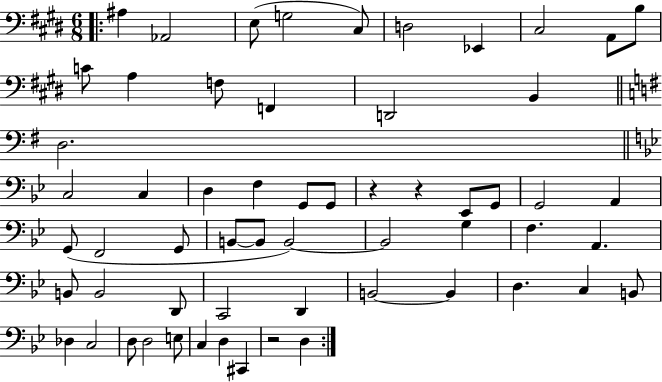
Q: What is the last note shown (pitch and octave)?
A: D3